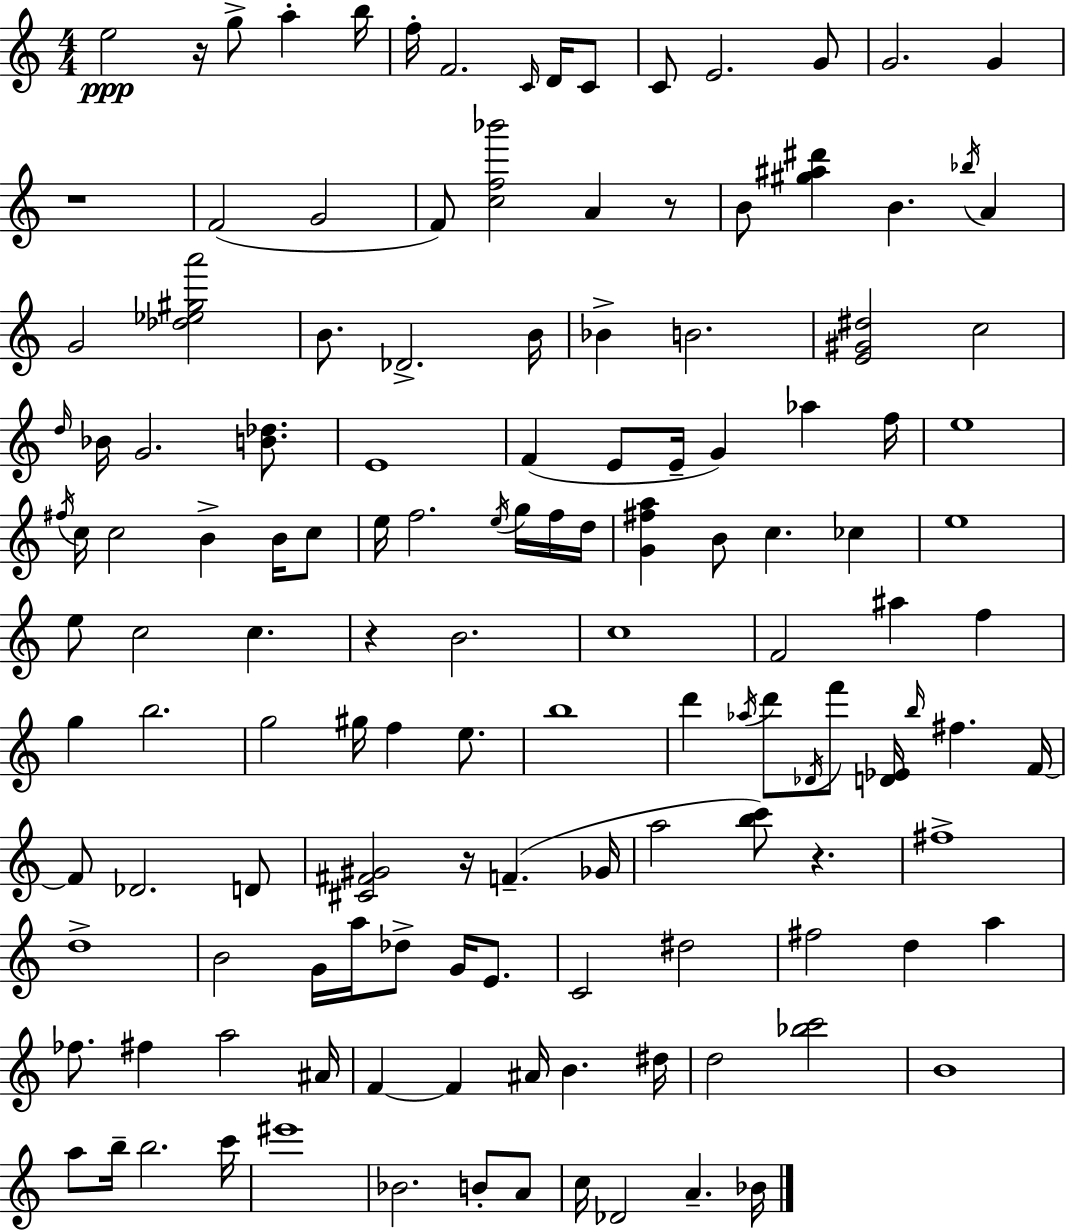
{
  \clef treble
  \numericTimeSignature
  \time 4/4
  \key a \minor
  e''2\ppp r16 g''8-> a''4-. b''16 | f''16-. f'2. \grace { c'16 } d'16 c'8 | c'8 e'2. g'8 | g'2. g'4 | \break r1 | f'2( g'2 | f'8) <c'' f'' bes'''>2 a'4 r8 | b'8 <gis'' ais'' dis'''>4 b'4. \acciaccatura { bes''16 } a'4 | \break g'2 <des'' ees'' gis'' a'''>2 | b'8. des'2.-> b'16 | bes'4-> b'2. | <e' gis' dis''>2 c''2 | \break \grace { d''16 } bes'16 g'2. <b' des''>8. | e'1 | f'4( e'8 e'16-- g'4) aes''4 f''16 | e''1 | \break \acciaccatura { fis''16 } c''16 c''2 b'4-> b'16 c''8 | e''16 f''2. \acciaccatura { e''16 } g''16 f''16 d''16 | <g' fis'' a''>4 b'8 c''4. ces''4 | e''1 | \break e''8 c''2 c''4. | r4 b'2. | c''1 | f'2 ais''4 f''4 | \break g''4 b''2. | g''2 gis''16 f''4 e''8. | b''1 | d'''4 \acciaccatura { aes''16 } d'''8 \acciaccatura { des'16 } f'''8 <d' ees'>16 \grace { b''16 } fis''4. f'16~ | \break f'8 des'2. d'8 | <cis' fis' gis'>2 r16 f'4.--( ges'16 | a''2 <b'' c'''>8) r4. | fis''1-> | \break d''1-> | b'2 g'16 a''16 des''8-> g'16 e'8. | c'2 dis''2 | fis''2 d''4 a''4 | \break fes''8. fis''4 a''2 ais'16 | f'4~ f'4 ais'16 b'4. dis''16 | d''2 <bes'' c'''>2 | b'1 | \break a''8 b''16-- b''2. c'''16 | eis'''1 | bes'2. b'8-. a'8 | c''16 des'2 a'4.-- bes'16 | \break \bar "|."
}